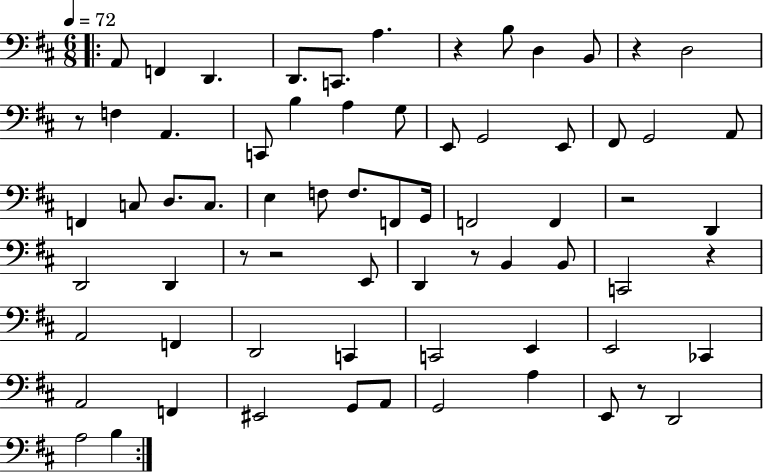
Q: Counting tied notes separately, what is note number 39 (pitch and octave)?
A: B2